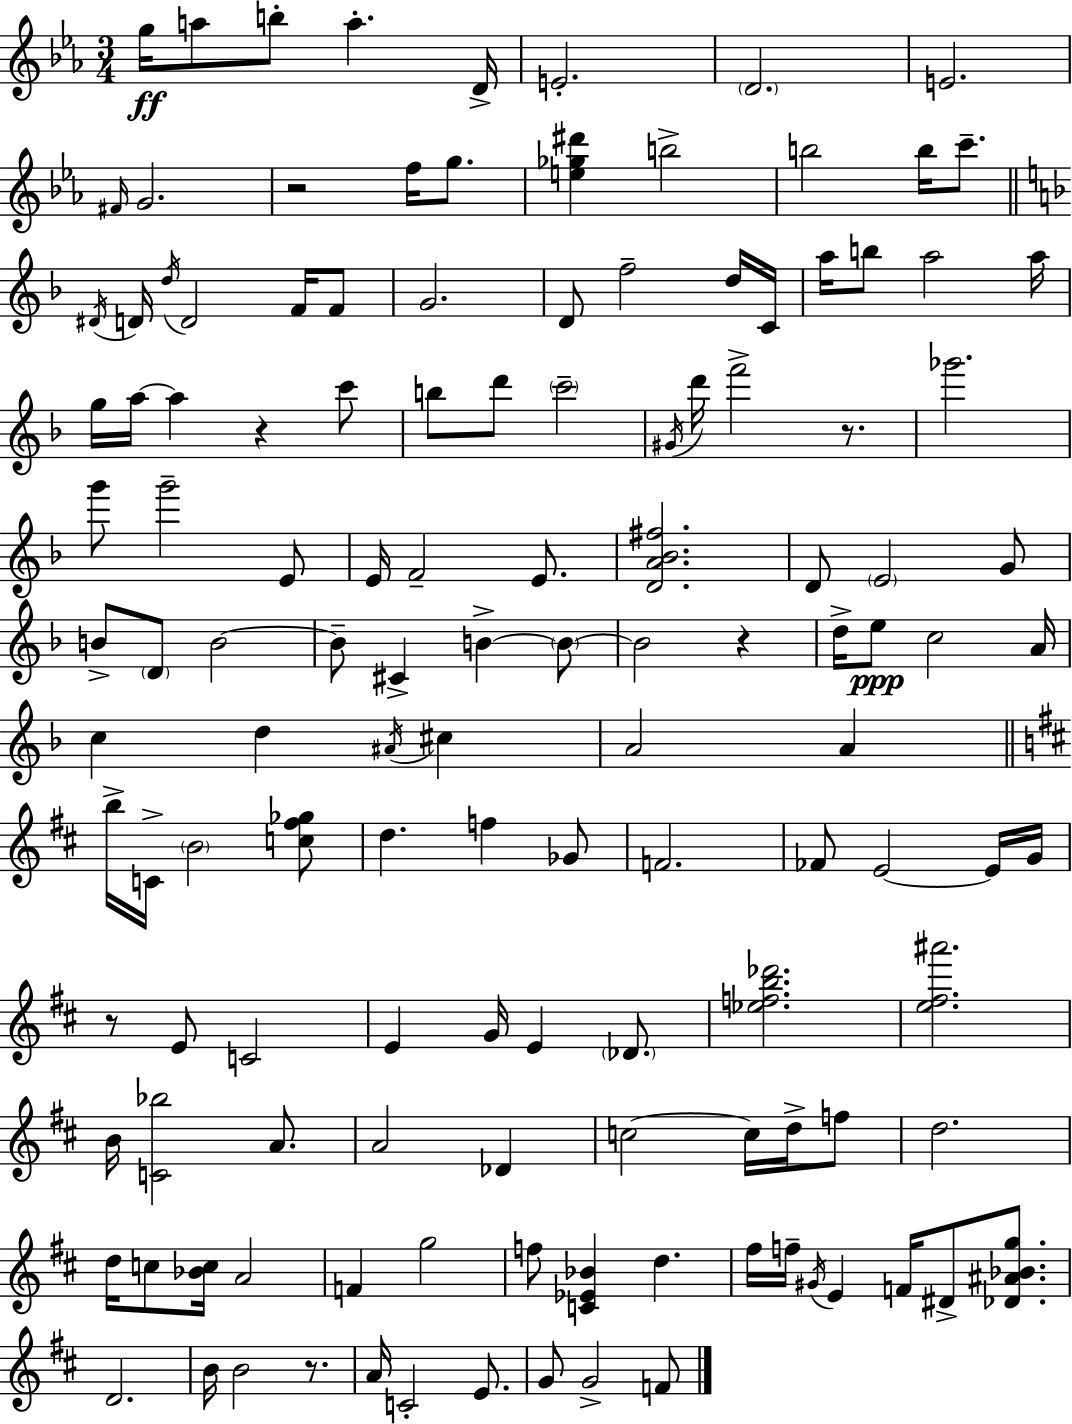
{
  \clef treble
  \numericTimeSignature
  \time 3/4
  \key ees \major
  g''16\ff a''8 b''8-. a''4.-. d'16-> | e'2.-. | \parenthesize d'2. | e'2. | \break \grace { fis'16 } g'2. | r2 f''16 g''8. | <e'' ges'' dis'''>4 b''2-> | b''2 b''16 c'''8.-- | \break \bar "||" \break \key d \minor \acciaccatura { dis'16 } d'16 \acciaccatura { d''16 } d'2 f'16 f'8 | g'2. | d'8 f''2-- d''16 c'16 | a''16 b''8 a''2 a''16 | \break g''16 a''16~ a''4 r4 c'''8 | b''8 d'''8 \parenthesize c'''2-- | \acciaccatura { gis'16 } d'''16 f'''2-> r8. | ges'''2. | \break g'''8 g'''2-- e'8 | e'16 f'2-- e'8. | <d' a' bes' fis''>2. | d'8 \parenthesize e'2 g'8 | \break b'8-> \parenthesize d'8 b'2~ | b'8-- cis'4-> b'4->~ \parenthesize b'8~ | b'2 r4 | d''16-> e''8\ppp c''2 a'16 | \break c''4 d''4 \acciaccatura { ais'16 } cis''4 | a'2 a'4 | \bar "||" \break \key d \major b''16-> c'16-> \parenthesize b'2 <c'' fis'' ges''>8 | d''4. f''4 ges'8 | f'2. | fes'8 e'2~ e'16 g'16 | \break r8 e'8 c'2 | e'4 g'16 e'4 \parenthesize des'8. | <ees'' f'' b'' des'''>2. | <e'' fis'' ais'''>2. | \break b'16 <c' bes''>2 a'8. | a'2 des'4 | c''2~ c''16 d''16-> f''8 | d''2. | \break d''16 c''8 <bes' c''>16 a'2 | f'4 g''2 | f''8 <c' ees' bes'>4 d''4. | fis''16 f''16-- \acciaccatura { gis'16 } e'4 f'16 dis'8-> <des' ais' bes' g''>8. | \break d'2. | b'16 b'2 r8. | a'16 c'2-. e'8. | g'8 g'2-> f'8 | \break \bar "|."
}